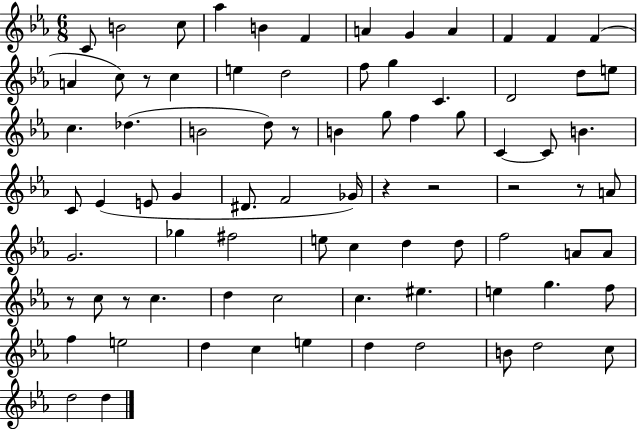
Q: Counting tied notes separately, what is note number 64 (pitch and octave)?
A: D5